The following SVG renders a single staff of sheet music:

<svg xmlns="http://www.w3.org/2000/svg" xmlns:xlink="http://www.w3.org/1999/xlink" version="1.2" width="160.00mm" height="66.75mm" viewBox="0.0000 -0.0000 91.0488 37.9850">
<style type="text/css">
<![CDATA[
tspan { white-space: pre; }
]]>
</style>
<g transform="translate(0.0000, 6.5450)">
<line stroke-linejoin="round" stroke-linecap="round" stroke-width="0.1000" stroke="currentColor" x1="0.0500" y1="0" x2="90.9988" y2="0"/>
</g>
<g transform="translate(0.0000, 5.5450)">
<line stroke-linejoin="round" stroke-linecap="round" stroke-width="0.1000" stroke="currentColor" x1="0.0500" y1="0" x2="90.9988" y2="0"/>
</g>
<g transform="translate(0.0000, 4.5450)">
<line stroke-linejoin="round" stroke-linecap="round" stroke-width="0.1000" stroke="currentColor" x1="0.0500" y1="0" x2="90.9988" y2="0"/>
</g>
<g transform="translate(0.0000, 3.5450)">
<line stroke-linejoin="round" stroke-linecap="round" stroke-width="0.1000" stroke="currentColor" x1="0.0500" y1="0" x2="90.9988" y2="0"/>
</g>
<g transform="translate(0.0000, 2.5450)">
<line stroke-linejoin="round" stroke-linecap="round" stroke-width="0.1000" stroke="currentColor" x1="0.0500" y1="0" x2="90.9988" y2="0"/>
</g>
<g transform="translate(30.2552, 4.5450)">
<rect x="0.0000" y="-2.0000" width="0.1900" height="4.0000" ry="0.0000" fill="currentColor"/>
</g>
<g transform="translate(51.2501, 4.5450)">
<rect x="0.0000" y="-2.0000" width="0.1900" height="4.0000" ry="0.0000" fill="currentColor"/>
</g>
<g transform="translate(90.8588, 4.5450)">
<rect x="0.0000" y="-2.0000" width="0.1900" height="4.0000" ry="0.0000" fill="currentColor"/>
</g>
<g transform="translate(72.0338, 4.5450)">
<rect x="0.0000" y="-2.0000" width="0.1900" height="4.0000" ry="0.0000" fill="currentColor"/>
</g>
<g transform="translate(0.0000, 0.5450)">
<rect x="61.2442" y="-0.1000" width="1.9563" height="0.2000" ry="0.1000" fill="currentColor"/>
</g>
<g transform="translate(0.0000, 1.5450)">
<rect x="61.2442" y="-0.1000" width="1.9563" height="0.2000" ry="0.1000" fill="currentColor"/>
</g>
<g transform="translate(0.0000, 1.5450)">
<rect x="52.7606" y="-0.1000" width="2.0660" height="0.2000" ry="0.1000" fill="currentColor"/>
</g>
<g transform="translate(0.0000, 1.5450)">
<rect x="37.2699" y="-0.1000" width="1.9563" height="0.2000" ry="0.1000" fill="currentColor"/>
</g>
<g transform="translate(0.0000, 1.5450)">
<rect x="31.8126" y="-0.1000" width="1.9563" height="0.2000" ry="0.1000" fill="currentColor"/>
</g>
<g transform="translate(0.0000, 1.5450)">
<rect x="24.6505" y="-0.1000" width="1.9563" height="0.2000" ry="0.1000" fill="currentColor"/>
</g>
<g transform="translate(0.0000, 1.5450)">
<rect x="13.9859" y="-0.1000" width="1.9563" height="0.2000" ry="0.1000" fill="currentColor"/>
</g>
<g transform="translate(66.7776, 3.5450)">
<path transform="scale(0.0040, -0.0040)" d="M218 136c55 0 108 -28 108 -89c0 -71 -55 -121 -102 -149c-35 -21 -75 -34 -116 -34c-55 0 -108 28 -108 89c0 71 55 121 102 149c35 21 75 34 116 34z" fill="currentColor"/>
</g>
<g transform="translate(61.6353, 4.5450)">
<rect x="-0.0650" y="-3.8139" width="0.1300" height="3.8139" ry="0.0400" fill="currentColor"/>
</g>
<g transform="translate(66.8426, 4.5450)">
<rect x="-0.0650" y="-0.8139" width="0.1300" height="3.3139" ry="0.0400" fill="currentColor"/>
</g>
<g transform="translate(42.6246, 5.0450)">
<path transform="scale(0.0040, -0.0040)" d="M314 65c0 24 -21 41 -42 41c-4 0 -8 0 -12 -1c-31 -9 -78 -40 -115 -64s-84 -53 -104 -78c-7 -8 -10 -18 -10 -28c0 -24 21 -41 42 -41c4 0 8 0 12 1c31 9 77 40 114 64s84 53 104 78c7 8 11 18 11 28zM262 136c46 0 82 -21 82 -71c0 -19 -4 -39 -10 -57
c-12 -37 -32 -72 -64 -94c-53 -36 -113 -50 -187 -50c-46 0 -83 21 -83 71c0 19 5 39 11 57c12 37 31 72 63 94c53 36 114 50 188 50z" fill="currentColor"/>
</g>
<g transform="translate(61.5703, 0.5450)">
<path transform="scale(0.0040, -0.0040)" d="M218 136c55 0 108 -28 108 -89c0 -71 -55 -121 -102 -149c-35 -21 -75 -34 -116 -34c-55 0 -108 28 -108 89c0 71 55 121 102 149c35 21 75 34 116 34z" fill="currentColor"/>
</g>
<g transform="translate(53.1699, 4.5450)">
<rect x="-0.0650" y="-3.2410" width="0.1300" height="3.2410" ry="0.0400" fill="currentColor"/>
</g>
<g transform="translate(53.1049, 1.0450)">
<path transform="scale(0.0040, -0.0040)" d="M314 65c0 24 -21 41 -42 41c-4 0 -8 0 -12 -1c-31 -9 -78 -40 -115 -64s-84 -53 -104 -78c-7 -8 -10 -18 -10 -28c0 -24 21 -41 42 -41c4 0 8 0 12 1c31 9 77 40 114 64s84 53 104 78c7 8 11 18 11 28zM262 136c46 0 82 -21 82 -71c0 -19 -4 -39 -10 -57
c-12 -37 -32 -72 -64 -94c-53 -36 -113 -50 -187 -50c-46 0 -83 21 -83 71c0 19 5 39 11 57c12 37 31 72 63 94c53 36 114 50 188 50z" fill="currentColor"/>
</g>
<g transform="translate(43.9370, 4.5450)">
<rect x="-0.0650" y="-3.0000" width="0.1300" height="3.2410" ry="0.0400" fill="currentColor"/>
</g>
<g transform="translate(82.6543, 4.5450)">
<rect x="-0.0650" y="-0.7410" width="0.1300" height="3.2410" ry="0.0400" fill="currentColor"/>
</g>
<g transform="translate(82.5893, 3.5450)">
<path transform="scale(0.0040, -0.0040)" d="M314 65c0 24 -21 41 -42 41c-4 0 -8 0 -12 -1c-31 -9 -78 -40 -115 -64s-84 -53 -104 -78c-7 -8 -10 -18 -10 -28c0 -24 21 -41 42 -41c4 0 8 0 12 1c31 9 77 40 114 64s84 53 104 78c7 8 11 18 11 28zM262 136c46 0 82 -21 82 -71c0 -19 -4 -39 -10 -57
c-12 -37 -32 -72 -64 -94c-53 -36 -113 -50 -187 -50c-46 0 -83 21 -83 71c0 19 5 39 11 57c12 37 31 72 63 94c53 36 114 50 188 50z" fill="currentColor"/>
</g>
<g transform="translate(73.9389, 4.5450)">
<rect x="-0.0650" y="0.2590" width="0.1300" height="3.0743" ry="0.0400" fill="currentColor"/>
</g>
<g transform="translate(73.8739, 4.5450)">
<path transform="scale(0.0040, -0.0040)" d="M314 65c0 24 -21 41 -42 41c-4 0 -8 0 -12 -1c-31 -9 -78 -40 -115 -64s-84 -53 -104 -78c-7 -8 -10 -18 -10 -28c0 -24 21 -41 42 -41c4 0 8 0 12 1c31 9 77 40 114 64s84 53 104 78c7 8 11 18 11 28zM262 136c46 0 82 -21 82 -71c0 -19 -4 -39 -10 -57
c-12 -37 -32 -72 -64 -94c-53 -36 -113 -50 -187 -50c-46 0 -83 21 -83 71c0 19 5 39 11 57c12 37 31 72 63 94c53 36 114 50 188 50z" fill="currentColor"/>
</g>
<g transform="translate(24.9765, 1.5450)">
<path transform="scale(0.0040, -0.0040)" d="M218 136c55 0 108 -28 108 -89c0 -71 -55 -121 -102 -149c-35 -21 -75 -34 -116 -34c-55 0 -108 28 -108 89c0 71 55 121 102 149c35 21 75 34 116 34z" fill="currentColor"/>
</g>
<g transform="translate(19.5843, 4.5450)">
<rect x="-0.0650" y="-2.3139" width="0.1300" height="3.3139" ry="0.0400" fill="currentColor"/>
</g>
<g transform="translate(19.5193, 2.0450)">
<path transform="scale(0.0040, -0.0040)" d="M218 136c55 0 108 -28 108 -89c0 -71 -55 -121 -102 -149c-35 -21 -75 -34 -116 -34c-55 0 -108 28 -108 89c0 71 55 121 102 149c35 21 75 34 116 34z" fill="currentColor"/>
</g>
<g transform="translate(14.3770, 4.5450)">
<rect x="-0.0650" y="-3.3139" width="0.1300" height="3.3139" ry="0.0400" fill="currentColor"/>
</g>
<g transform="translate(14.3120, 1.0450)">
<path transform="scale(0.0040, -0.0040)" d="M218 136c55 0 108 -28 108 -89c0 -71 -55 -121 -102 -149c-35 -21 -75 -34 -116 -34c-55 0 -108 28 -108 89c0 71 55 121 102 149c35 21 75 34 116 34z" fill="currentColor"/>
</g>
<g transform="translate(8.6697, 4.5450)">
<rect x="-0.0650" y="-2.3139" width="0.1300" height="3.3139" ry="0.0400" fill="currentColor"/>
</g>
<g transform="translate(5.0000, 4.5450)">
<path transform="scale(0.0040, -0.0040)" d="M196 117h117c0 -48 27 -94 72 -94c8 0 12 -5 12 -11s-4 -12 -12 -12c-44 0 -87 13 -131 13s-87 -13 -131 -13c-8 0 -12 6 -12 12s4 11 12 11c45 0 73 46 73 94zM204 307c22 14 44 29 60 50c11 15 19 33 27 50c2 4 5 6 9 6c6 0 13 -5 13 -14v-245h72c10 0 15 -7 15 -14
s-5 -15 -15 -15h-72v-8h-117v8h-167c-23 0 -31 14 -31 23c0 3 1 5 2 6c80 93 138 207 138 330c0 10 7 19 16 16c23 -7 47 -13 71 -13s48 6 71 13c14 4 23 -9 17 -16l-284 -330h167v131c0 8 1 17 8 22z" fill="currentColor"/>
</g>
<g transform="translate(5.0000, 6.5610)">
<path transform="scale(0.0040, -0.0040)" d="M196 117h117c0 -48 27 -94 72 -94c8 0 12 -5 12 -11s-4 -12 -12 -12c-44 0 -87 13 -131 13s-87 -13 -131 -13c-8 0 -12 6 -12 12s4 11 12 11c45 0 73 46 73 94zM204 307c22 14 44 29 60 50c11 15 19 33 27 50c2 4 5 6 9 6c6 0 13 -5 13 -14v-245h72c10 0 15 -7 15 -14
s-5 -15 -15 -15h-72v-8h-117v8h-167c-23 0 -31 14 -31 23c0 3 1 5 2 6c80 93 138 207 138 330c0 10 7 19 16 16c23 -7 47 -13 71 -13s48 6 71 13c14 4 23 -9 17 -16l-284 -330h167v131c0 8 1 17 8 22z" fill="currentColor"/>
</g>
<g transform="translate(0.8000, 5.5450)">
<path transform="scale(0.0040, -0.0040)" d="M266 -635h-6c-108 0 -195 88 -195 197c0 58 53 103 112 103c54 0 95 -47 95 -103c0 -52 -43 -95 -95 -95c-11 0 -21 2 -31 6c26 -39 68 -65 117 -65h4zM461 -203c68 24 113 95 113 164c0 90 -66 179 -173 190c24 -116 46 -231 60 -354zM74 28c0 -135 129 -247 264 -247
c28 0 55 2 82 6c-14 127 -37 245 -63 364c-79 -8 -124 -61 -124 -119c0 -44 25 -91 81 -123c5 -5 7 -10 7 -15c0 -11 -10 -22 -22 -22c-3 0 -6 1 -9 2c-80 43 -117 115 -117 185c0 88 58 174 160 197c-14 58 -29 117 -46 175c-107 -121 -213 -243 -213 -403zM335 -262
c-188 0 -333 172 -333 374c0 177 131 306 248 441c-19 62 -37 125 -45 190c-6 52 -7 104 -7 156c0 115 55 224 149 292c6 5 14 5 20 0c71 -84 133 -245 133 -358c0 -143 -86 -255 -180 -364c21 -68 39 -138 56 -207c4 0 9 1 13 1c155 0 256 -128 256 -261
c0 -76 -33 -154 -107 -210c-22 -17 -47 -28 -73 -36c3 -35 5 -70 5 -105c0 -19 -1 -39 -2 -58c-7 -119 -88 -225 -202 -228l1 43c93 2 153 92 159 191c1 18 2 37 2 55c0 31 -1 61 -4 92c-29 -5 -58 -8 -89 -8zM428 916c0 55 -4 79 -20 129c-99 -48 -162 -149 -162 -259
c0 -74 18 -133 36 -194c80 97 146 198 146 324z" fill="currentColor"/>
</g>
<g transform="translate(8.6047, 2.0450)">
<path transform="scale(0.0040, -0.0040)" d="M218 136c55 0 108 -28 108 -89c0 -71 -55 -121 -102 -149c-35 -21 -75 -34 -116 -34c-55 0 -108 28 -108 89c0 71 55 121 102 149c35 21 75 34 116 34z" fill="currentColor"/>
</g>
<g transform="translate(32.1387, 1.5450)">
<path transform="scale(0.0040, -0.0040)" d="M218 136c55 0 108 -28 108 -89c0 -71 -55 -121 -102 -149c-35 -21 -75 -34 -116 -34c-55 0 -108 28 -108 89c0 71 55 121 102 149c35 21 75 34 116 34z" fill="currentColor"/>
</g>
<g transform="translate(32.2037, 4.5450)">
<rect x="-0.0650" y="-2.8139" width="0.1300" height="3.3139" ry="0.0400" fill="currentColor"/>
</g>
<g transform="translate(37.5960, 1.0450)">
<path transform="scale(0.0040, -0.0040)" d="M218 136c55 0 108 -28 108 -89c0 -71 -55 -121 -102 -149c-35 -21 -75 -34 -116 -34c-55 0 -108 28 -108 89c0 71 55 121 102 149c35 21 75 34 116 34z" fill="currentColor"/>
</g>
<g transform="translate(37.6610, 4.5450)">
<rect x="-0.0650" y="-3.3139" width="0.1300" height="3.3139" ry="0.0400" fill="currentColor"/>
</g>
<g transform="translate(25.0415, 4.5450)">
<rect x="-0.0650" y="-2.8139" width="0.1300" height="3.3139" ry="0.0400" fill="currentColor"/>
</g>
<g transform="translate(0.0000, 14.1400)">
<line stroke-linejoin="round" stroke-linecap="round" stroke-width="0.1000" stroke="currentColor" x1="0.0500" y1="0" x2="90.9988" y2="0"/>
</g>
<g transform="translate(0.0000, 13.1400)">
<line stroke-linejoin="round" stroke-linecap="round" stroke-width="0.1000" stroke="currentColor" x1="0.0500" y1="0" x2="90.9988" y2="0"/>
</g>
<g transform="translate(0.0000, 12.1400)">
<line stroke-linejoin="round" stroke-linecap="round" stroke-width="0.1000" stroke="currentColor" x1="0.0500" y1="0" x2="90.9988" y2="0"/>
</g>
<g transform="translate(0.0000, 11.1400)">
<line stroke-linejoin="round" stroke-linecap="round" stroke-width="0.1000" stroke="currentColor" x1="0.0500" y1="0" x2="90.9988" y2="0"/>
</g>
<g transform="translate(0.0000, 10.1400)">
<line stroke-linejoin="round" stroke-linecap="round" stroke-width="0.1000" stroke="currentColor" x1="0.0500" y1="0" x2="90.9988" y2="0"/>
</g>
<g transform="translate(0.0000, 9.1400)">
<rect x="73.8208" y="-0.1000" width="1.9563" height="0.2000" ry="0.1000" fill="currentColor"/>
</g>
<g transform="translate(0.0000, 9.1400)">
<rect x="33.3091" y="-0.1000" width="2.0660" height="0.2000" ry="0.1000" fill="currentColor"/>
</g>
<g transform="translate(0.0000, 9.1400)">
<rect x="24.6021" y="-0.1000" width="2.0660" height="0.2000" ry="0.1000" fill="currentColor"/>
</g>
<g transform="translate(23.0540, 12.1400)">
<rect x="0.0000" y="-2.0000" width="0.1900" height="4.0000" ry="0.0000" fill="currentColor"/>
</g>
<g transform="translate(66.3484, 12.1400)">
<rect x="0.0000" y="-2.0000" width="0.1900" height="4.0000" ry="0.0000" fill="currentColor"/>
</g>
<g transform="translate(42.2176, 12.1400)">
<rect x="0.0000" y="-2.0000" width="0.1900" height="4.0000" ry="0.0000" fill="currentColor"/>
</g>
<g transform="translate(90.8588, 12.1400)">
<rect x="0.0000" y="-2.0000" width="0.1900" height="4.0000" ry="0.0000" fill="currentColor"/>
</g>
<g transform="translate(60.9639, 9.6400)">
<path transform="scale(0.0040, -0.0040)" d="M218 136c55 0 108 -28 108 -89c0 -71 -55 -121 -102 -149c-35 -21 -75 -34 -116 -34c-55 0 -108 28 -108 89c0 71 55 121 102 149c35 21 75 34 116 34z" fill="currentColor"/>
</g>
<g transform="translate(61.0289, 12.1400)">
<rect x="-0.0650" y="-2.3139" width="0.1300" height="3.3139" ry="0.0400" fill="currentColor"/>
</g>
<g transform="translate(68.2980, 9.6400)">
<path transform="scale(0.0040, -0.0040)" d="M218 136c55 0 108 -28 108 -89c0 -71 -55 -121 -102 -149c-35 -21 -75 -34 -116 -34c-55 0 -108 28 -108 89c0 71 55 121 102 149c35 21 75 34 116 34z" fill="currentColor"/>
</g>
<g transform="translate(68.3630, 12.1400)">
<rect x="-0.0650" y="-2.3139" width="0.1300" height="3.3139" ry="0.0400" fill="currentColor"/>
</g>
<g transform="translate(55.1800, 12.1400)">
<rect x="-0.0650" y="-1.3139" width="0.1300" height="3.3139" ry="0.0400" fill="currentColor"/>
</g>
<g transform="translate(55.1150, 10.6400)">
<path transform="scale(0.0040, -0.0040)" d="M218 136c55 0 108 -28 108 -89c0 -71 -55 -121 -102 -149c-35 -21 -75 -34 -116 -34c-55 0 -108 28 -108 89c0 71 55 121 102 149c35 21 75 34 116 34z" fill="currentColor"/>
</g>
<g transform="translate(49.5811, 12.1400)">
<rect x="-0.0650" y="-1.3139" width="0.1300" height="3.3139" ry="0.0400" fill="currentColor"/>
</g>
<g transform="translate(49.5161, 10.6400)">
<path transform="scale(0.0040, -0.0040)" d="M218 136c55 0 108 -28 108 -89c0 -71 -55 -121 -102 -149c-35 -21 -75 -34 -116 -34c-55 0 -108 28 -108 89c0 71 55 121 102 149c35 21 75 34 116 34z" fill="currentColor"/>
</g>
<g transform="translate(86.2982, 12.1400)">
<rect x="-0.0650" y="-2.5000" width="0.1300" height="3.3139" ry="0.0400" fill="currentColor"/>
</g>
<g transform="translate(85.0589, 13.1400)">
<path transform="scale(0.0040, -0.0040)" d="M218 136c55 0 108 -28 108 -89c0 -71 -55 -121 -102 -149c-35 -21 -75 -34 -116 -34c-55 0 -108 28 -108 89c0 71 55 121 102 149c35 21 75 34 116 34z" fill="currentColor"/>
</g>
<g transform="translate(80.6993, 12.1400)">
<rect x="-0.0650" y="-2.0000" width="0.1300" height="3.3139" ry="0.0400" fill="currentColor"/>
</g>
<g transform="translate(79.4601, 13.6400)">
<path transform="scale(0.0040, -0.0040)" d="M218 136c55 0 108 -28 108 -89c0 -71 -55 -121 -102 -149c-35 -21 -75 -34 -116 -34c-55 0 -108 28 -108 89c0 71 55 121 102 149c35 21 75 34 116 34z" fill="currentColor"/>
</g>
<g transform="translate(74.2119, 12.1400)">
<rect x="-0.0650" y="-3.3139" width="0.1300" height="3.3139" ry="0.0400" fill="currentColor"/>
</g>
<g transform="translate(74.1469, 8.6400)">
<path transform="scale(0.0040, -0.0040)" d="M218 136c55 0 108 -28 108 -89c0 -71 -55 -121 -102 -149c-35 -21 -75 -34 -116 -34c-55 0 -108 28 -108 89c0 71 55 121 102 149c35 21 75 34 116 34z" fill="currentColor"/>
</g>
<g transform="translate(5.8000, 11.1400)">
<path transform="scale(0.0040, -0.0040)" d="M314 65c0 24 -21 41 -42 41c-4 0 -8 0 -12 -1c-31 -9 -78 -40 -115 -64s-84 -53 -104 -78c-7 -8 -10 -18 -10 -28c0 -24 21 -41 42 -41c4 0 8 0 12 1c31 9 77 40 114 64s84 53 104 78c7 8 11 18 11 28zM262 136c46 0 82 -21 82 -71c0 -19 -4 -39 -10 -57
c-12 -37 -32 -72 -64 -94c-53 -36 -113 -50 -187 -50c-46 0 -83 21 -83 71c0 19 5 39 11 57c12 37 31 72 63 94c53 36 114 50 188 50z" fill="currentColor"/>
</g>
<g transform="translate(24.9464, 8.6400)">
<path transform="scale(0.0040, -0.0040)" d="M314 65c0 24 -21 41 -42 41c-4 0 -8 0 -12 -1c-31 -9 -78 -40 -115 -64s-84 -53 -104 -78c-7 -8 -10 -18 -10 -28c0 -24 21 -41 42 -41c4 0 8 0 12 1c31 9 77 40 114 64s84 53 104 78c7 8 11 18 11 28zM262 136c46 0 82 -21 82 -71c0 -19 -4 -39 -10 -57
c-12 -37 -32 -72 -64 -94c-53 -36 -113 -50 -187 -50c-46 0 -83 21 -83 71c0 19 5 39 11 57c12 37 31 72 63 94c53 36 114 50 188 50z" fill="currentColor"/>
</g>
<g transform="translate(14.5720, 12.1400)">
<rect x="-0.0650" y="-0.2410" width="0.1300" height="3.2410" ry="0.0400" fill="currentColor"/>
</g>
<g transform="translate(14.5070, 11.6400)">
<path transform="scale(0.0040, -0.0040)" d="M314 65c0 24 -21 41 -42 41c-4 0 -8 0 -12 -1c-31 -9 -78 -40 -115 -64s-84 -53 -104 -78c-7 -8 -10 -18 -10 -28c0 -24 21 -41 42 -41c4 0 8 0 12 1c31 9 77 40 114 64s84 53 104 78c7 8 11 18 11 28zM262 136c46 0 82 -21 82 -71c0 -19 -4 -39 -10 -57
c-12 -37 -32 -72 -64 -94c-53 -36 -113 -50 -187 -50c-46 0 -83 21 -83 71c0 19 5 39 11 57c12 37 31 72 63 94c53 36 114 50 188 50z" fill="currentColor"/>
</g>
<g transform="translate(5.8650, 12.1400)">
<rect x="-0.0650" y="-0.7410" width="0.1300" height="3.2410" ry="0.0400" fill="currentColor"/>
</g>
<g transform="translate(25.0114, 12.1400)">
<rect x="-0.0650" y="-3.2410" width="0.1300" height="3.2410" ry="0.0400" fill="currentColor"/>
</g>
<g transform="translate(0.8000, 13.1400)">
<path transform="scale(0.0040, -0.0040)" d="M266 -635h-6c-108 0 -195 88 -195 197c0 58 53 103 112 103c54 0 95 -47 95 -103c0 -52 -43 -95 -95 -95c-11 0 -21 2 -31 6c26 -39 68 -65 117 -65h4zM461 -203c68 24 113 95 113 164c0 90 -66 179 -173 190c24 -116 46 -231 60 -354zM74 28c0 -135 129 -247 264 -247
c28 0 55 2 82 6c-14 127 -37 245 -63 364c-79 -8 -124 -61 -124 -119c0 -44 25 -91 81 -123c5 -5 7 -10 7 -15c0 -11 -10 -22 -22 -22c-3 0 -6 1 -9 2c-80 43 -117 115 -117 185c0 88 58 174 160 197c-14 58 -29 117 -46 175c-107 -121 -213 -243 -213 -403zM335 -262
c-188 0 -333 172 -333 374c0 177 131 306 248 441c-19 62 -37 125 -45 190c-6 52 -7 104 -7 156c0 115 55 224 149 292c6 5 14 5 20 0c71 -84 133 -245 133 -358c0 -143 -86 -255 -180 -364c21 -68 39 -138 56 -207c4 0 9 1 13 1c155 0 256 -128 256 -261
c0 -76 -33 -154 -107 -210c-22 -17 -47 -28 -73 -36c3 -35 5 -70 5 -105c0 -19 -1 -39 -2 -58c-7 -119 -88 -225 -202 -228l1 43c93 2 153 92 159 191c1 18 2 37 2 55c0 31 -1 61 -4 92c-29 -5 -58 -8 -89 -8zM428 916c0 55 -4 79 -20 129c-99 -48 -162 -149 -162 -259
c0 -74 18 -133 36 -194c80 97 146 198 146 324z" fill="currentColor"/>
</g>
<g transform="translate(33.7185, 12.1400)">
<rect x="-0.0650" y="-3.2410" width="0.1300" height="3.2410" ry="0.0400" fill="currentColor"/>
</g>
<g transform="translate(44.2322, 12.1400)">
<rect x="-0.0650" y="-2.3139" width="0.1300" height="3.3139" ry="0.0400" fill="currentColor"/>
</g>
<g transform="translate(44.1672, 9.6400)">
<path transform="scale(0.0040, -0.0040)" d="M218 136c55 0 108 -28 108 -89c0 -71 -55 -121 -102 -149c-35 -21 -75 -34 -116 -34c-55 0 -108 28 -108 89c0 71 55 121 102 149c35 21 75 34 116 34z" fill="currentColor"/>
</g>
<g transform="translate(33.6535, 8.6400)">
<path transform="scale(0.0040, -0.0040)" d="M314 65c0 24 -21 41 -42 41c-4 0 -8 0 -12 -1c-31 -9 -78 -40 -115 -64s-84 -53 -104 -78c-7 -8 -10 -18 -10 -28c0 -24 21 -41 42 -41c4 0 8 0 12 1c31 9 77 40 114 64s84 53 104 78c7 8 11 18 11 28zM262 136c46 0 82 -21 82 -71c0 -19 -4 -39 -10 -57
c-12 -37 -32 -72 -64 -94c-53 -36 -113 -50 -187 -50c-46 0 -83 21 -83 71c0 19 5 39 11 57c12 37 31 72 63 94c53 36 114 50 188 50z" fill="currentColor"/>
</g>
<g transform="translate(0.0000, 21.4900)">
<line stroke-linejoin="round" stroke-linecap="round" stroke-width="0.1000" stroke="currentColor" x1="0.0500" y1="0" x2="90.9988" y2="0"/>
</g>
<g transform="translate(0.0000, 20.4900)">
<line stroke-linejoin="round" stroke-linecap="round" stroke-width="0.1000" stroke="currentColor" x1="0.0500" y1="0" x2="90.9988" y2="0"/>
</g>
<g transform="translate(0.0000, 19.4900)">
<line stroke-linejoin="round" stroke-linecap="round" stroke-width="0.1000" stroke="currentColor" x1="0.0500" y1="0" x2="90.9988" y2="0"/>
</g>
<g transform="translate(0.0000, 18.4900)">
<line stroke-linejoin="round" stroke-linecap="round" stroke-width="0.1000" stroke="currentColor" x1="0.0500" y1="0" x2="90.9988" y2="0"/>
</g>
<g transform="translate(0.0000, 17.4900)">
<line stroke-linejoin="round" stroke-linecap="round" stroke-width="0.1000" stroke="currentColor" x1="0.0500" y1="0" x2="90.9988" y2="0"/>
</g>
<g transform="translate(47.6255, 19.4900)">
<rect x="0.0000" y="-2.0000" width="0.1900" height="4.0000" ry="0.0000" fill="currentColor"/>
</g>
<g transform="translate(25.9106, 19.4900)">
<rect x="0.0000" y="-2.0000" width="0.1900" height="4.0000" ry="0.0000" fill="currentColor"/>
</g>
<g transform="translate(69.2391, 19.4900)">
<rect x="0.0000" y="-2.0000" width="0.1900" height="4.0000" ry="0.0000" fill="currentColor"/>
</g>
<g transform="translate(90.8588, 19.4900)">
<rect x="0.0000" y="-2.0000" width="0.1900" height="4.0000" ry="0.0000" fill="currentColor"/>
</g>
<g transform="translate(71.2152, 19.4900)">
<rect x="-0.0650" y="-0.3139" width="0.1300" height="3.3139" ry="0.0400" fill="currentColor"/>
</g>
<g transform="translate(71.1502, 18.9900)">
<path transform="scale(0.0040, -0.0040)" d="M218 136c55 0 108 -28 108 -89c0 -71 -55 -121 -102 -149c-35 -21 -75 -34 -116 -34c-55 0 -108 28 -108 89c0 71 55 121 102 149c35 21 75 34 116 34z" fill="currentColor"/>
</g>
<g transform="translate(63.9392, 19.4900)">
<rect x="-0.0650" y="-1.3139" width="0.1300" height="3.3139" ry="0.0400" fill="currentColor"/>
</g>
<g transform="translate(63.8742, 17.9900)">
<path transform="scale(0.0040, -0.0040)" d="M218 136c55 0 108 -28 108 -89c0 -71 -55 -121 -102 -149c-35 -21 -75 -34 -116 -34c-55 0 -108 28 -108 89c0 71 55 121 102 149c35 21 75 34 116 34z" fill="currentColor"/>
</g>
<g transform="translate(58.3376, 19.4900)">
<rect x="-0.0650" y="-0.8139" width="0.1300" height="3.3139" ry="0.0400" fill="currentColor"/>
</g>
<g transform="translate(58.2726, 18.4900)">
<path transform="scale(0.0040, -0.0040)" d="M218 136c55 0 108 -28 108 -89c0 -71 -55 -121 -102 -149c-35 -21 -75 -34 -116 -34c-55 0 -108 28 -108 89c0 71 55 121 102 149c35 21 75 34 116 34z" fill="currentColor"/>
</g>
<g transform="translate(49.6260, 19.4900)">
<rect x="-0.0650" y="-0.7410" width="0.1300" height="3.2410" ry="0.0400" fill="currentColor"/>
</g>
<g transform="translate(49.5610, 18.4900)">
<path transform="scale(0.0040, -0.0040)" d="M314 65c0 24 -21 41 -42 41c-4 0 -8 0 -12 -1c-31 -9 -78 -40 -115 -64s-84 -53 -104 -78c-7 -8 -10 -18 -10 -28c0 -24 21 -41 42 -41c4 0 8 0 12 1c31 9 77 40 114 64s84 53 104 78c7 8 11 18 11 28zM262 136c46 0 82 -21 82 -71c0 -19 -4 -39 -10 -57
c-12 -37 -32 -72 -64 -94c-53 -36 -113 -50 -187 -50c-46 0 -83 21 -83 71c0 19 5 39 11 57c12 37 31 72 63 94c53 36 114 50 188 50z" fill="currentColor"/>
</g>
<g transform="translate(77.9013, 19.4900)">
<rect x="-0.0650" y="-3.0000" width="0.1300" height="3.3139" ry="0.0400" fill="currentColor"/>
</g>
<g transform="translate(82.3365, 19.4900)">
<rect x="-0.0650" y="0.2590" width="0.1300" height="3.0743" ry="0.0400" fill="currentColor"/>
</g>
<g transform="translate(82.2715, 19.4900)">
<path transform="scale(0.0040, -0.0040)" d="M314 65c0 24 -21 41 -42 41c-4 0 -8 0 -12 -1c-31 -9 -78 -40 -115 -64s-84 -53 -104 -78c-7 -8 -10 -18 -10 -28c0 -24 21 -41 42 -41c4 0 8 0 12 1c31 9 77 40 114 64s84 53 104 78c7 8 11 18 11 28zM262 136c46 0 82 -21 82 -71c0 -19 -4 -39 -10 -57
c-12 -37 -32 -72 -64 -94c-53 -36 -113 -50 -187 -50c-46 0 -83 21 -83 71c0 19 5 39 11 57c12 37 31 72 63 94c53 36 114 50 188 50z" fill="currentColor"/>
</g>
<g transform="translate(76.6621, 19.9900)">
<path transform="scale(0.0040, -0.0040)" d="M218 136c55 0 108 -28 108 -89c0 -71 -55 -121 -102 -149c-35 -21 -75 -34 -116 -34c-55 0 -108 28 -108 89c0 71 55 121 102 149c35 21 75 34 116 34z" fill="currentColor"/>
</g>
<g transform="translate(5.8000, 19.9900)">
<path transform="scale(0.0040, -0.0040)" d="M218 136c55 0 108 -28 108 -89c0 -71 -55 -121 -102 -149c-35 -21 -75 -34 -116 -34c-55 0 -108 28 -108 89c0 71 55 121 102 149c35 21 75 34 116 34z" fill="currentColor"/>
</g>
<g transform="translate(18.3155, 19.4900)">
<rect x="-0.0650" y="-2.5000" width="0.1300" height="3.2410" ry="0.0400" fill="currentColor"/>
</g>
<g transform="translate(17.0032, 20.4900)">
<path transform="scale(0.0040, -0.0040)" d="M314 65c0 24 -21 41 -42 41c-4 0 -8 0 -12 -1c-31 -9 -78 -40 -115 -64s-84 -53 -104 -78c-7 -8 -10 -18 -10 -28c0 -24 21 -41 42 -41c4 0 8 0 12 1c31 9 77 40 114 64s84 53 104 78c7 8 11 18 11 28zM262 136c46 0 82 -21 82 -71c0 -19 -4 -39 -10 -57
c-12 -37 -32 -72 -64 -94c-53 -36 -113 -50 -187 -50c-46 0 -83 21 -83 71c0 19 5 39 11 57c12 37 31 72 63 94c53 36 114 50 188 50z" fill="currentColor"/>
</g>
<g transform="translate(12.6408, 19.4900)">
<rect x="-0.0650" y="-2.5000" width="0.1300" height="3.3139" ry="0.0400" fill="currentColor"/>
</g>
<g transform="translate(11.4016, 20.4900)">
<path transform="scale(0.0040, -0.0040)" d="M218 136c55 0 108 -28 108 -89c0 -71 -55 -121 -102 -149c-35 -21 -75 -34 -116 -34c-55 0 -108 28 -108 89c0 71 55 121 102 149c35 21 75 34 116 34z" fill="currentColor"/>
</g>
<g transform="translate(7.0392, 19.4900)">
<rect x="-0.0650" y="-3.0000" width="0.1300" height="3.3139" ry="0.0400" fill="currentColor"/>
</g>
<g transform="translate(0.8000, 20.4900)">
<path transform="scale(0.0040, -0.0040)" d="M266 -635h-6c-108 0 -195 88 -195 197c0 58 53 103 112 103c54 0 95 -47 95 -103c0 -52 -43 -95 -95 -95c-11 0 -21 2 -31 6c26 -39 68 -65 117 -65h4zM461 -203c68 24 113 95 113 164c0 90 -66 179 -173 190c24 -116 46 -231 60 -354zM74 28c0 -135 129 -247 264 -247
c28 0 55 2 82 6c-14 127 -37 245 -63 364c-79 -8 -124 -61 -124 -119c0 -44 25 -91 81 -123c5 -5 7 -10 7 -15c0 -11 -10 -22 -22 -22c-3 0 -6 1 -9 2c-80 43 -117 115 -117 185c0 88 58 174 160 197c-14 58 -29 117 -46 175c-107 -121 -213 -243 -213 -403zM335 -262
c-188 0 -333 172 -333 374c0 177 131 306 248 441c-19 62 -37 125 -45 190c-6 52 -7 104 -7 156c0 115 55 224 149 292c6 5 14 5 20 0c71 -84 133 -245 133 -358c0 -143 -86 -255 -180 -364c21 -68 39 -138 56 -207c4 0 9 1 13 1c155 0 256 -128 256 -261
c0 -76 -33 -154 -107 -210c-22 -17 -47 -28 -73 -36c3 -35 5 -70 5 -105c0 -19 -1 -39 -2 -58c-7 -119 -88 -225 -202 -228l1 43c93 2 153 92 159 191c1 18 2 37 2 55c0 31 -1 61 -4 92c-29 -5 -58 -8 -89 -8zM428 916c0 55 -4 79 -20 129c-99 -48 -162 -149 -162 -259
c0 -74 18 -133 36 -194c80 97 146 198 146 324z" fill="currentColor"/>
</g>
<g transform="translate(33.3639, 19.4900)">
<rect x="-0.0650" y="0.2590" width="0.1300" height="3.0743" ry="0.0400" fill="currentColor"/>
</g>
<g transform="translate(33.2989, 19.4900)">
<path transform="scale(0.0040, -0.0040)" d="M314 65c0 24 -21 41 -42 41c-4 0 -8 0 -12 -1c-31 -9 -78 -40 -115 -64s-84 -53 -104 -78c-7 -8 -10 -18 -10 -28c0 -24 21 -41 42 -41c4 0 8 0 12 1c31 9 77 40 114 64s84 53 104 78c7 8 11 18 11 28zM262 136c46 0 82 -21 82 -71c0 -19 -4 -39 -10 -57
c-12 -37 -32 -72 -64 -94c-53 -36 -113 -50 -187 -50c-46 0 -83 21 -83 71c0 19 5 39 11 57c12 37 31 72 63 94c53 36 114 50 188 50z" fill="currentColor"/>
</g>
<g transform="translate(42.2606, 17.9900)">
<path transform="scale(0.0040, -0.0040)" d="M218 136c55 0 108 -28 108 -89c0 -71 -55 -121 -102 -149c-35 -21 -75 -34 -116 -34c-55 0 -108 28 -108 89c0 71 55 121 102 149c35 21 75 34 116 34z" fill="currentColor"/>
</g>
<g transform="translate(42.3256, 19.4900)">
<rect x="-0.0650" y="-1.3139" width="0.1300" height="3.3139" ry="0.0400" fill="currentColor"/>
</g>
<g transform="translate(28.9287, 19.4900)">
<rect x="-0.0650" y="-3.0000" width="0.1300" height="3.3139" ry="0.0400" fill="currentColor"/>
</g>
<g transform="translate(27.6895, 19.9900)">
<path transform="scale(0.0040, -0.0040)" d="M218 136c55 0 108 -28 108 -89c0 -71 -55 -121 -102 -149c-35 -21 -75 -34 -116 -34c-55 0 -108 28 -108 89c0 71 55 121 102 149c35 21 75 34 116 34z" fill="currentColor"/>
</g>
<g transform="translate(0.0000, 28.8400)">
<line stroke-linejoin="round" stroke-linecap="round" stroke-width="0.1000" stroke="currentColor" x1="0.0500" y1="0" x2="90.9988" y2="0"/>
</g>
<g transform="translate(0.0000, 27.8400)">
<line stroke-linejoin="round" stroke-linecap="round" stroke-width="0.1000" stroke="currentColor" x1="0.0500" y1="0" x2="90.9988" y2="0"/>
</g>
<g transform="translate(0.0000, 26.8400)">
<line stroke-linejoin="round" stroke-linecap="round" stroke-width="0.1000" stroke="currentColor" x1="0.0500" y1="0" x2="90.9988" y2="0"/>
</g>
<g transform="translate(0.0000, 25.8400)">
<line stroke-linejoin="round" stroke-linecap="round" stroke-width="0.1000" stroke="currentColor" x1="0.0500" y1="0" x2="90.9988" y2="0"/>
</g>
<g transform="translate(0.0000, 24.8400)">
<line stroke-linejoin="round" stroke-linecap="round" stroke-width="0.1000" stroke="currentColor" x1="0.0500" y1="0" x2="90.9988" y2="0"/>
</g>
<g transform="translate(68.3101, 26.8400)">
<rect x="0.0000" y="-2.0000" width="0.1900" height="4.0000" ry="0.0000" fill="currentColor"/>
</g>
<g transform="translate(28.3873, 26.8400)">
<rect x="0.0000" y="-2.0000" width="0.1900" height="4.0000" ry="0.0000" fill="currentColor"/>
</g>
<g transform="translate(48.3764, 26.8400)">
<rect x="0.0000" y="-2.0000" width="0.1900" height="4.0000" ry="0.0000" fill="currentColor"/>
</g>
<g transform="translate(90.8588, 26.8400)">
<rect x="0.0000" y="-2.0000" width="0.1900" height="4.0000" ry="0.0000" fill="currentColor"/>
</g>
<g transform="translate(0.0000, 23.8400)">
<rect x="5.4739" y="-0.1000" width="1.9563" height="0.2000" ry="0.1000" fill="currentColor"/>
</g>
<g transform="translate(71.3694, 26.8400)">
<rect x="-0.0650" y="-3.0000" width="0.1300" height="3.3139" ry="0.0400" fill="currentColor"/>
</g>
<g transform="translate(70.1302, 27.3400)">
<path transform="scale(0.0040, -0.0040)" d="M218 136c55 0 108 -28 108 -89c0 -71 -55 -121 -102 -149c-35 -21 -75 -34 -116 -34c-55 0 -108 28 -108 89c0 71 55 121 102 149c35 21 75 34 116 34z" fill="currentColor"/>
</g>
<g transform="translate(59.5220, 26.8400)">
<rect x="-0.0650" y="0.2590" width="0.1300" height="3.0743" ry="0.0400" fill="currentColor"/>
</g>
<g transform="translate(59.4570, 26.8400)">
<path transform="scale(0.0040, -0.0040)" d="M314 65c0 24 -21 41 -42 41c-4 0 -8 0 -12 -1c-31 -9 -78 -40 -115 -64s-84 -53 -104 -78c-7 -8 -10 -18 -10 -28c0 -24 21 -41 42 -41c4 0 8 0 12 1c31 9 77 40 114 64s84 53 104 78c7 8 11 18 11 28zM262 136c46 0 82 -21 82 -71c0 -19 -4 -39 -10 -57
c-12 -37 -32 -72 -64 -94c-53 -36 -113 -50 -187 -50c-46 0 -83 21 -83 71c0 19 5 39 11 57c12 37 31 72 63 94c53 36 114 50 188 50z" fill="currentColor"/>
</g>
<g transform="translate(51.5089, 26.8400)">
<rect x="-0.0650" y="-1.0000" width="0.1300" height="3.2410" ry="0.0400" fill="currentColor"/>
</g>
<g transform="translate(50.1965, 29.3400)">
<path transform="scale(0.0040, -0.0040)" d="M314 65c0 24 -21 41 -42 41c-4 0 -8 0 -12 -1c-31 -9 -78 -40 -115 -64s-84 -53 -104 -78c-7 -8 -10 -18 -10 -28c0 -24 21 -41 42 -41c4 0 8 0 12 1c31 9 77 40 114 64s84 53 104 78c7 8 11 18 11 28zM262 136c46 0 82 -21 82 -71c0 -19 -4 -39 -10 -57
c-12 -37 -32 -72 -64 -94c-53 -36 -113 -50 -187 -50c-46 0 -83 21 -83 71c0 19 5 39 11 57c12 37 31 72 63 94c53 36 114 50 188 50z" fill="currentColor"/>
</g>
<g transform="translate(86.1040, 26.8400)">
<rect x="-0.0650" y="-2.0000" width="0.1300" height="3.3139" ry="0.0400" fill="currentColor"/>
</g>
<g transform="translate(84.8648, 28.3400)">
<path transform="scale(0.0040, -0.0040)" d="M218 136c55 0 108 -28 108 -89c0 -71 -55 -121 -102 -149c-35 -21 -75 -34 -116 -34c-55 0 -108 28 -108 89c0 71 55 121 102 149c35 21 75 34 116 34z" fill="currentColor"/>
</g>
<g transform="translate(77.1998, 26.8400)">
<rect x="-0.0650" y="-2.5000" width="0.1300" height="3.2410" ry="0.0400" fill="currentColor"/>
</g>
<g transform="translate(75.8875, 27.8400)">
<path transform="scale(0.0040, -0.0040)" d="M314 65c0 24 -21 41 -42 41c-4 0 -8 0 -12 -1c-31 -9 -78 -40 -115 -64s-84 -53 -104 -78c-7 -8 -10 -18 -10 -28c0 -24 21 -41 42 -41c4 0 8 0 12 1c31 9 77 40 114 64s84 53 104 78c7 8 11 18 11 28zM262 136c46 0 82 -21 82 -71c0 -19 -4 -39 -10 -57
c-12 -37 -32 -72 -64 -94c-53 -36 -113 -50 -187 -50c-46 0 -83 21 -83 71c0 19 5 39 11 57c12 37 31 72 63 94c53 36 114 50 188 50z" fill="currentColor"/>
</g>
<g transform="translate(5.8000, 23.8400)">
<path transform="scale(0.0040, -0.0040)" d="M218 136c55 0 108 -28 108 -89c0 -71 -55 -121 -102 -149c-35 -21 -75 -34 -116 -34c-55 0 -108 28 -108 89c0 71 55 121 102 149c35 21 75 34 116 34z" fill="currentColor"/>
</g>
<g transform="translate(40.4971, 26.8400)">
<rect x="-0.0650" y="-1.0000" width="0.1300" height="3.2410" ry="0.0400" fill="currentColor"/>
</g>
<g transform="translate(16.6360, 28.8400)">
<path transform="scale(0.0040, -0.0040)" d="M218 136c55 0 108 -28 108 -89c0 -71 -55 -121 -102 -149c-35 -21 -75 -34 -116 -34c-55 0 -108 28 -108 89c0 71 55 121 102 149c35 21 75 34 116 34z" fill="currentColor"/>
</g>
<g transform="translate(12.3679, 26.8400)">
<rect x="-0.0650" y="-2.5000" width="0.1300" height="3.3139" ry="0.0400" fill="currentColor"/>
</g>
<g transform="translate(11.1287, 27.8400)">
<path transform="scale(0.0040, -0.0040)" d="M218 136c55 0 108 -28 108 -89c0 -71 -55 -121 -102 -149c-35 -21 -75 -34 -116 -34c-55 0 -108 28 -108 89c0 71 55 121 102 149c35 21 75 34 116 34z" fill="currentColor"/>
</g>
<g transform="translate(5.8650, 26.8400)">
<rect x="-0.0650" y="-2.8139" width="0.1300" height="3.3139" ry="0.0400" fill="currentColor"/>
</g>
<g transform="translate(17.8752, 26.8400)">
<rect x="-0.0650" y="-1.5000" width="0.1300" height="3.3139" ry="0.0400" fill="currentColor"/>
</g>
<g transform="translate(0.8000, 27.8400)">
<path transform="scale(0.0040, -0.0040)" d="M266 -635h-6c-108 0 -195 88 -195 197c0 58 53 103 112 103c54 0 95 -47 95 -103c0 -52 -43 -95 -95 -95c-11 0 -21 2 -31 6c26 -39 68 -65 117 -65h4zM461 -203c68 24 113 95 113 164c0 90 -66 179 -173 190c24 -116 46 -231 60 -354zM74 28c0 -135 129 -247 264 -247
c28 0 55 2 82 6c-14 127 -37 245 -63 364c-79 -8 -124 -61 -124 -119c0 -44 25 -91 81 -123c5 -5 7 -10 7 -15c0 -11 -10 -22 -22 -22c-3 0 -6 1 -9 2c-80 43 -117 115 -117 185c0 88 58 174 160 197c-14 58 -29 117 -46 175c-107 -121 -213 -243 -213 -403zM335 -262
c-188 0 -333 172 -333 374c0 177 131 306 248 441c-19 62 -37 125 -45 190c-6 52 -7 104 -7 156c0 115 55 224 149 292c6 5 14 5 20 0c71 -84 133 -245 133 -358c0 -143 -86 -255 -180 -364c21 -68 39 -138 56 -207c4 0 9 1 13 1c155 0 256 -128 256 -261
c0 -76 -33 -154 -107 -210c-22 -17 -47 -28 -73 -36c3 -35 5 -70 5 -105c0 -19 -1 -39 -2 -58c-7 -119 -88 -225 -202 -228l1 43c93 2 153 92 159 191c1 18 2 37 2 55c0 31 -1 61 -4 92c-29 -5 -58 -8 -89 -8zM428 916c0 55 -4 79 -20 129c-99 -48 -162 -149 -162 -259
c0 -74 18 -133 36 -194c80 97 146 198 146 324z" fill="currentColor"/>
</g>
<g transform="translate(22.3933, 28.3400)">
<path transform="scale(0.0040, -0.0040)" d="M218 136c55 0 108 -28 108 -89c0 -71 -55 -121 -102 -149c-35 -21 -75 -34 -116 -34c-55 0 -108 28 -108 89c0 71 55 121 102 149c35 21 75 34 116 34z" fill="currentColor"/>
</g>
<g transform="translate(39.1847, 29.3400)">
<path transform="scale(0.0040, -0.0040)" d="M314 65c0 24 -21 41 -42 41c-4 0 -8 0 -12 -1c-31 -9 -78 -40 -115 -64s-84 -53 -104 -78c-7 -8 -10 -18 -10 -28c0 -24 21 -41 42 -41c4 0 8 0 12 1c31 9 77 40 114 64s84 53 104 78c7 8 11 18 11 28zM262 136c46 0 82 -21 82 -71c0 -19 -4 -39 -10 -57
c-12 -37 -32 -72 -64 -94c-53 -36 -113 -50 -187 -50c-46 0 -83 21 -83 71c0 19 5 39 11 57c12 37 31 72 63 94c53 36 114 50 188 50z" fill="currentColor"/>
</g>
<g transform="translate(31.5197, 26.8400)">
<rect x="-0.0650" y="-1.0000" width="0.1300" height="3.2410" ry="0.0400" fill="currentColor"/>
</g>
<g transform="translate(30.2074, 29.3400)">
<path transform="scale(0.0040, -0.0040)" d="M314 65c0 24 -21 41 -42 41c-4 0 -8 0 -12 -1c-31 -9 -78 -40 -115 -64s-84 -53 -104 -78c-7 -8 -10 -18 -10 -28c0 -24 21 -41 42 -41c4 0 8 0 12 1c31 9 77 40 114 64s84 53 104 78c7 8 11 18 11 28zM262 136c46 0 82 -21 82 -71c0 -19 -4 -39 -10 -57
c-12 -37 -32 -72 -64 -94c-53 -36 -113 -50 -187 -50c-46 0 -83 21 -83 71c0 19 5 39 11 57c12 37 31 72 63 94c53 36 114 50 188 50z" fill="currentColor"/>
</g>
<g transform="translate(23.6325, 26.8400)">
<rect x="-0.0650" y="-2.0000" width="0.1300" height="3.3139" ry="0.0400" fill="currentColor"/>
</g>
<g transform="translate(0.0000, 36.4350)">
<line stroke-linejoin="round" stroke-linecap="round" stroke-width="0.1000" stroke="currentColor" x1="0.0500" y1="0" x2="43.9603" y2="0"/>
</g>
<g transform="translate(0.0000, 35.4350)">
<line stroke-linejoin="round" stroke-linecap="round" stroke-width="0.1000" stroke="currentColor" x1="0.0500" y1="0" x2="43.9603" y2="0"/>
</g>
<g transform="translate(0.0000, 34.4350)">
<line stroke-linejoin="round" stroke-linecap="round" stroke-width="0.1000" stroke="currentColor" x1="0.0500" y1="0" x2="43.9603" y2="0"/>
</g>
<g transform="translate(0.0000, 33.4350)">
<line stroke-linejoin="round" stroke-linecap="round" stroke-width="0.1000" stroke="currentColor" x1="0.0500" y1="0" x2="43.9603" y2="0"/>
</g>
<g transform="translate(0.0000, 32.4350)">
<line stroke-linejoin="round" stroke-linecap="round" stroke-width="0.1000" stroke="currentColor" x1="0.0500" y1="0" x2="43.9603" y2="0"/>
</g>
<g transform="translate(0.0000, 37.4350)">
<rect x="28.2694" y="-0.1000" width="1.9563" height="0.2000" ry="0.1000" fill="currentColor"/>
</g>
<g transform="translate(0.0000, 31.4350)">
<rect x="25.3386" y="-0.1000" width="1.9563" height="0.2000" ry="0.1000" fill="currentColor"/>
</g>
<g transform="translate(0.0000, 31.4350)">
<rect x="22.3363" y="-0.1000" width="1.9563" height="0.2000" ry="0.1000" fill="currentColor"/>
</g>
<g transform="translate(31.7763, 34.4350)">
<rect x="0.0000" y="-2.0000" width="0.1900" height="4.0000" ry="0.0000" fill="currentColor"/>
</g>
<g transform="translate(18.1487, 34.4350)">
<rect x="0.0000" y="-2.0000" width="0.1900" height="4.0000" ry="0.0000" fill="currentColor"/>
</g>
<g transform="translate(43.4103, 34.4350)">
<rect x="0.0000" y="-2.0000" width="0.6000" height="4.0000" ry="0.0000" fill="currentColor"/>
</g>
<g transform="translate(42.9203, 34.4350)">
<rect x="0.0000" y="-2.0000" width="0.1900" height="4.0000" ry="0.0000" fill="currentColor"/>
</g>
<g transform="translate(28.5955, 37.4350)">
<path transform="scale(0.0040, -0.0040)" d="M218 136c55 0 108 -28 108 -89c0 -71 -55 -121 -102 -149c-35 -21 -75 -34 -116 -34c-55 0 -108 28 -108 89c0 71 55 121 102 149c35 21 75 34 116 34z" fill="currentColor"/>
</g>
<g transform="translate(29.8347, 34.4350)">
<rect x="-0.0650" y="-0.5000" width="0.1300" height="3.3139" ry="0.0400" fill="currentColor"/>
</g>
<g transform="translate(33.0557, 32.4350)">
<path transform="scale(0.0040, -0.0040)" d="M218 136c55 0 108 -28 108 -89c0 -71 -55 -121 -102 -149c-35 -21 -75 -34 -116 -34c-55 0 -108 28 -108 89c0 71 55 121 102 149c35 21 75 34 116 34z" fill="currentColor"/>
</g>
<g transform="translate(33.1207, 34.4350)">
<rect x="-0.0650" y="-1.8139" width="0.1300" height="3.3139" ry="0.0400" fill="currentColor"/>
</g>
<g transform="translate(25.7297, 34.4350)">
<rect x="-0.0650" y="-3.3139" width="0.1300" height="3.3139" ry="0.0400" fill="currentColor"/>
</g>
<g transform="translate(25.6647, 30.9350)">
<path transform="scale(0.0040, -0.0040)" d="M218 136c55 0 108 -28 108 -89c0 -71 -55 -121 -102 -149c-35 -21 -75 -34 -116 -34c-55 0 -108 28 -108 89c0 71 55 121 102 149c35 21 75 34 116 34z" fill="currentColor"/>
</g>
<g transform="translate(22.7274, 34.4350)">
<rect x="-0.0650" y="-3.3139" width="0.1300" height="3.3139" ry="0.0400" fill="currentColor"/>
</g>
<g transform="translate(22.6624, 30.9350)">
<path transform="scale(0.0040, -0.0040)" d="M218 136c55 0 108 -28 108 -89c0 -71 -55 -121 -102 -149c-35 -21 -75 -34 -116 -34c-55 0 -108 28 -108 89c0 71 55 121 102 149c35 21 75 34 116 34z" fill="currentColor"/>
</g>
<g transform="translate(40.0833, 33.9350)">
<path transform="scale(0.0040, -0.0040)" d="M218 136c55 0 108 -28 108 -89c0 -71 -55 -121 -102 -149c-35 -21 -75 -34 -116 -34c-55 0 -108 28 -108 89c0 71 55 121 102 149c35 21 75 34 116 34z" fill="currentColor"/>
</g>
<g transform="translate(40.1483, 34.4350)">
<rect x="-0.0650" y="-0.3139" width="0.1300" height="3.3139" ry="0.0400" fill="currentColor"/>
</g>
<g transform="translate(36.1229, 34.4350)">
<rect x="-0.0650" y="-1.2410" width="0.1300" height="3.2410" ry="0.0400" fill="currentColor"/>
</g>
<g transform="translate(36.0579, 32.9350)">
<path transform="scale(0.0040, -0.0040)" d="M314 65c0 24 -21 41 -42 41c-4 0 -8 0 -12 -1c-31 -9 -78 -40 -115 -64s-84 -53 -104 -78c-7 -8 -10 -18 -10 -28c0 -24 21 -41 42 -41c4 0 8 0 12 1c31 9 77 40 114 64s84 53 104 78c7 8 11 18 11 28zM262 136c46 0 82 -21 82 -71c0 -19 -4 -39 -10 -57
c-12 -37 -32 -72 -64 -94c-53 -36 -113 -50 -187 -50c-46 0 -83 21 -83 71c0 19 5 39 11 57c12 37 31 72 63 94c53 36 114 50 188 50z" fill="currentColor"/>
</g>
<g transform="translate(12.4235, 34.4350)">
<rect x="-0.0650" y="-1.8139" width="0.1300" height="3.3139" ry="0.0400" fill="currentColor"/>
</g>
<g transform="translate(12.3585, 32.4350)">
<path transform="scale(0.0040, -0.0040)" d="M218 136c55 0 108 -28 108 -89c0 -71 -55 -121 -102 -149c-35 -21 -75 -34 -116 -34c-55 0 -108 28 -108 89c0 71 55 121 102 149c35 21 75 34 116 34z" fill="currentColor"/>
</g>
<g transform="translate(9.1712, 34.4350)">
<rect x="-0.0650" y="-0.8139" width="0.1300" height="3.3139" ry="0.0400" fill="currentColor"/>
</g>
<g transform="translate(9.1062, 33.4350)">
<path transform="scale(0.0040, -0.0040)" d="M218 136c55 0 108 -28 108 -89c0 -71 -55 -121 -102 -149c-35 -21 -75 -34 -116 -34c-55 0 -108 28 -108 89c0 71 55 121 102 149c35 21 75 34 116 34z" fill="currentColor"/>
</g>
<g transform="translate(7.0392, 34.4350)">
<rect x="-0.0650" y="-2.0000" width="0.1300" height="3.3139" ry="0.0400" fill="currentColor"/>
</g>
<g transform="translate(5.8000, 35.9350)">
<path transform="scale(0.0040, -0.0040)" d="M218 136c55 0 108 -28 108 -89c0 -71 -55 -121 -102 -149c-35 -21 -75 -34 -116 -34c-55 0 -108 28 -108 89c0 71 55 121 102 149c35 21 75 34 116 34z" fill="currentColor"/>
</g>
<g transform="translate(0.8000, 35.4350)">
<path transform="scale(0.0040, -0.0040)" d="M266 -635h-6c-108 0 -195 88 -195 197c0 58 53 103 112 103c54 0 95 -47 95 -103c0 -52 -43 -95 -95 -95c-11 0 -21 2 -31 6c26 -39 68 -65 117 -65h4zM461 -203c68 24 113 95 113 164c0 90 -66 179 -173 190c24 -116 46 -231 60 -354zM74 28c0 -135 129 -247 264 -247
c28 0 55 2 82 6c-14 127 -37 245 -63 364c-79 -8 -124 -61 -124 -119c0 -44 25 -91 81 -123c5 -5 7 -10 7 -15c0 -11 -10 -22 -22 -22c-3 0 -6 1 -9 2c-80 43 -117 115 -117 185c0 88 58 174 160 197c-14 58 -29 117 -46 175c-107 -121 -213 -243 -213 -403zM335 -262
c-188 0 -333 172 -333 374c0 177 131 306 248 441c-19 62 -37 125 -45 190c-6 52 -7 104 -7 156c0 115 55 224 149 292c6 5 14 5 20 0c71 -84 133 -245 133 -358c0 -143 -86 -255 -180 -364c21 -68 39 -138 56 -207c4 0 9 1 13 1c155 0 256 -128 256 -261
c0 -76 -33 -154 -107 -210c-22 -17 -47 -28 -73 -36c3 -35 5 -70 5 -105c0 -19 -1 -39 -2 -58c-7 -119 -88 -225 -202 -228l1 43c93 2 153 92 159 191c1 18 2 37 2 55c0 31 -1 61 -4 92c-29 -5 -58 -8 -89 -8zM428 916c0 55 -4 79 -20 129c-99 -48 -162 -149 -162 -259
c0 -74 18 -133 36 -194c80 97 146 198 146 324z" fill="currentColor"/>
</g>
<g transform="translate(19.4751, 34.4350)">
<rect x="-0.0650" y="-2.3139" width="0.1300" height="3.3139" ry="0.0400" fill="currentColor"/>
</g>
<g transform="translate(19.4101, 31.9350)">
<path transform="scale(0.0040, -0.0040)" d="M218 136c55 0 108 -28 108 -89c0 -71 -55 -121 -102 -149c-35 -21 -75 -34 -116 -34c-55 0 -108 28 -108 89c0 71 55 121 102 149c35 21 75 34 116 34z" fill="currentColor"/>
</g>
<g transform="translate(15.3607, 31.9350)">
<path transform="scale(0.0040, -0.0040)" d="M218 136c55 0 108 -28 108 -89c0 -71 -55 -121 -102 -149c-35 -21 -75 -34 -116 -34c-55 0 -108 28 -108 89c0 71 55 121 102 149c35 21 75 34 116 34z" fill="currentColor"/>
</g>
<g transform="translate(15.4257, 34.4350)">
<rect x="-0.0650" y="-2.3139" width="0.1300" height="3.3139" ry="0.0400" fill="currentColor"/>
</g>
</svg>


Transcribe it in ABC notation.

X:1
T:
M:4/4
L:1/8
K:C
g2 b2 g2 a2 | a2 b2 A4 | b4 c'2 d2 | B4 d4 |
d4 c4 | b4 b4 | g2 e2 e2 g2 | g2 b2 F2 G2 |
A2 G2 G4 | A2 B4 e2 | d4 d2 e2 | c2 A2 B4 |
a2 G2 E2 F2 | D4 D4 | D4 B4 | A2 G4 F2 |
F2 d2 f2 g2 | g2 b2 b2 C2 | f2 e4 c2 |]